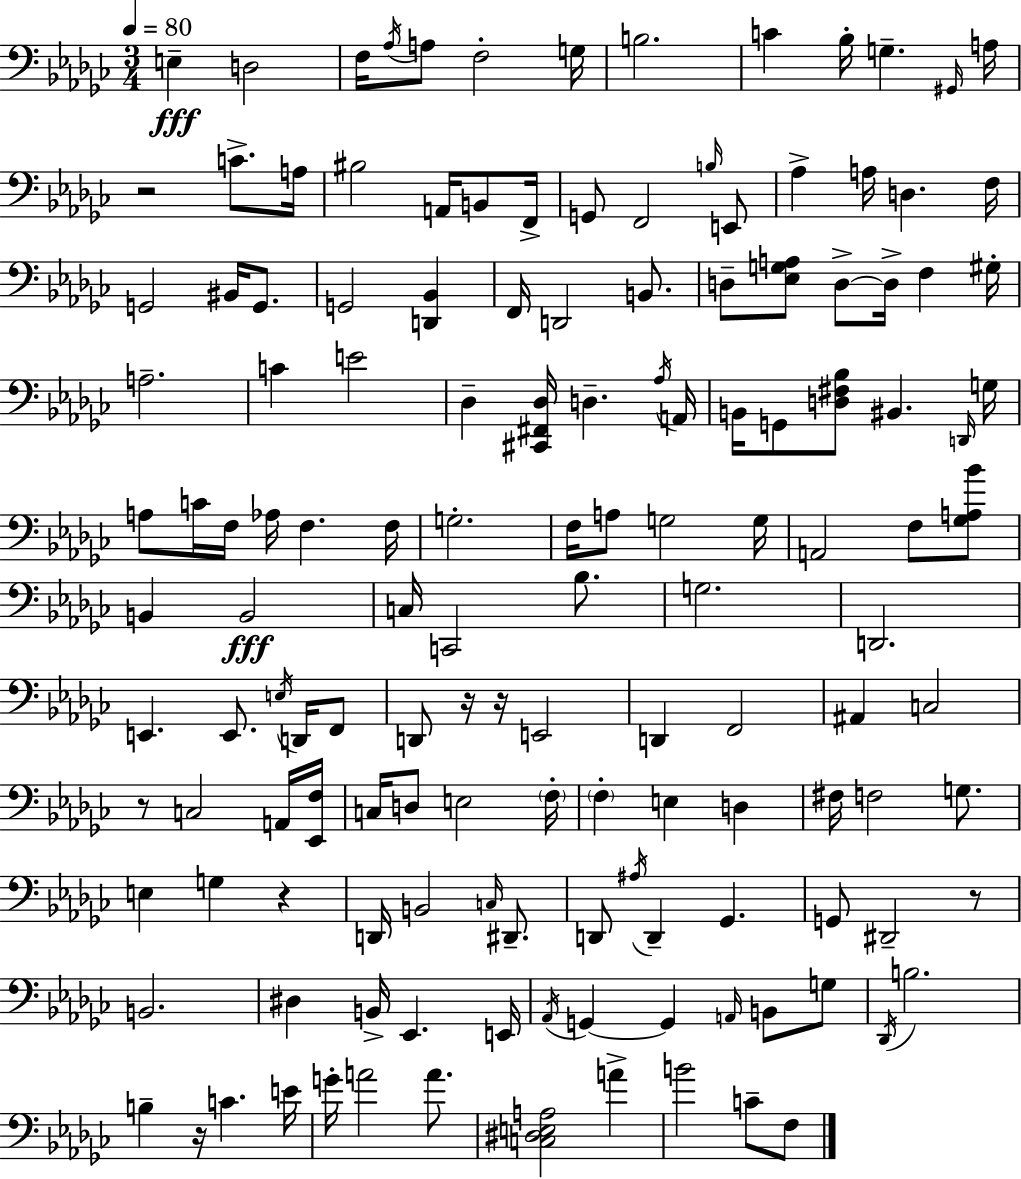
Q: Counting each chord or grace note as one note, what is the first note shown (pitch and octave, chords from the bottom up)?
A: E3